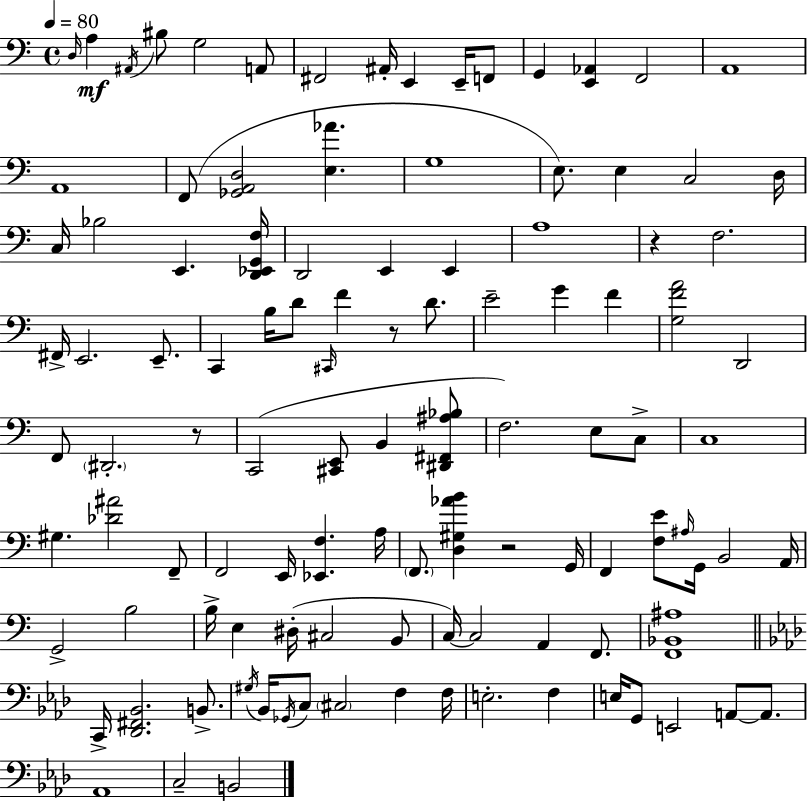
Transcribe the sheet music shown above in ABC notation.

X:1
T:
M:C
L:1/8
Q:1/4=80
K:Am clef=bass
{D,/2} !mf!A,2 {/^A,,/2} ^B, G,4 =A,, | ^F,,4 .^A,,/2 E,,2 !tenuto!E,,/2 =F,, | G,,2 [E,,_A,,]2 F,,4 | A,,8 |
A,,8 | (F,, [_G,,A,,D,]4 [E,_A]3 | G,8 | E,3/2) E,2 C,4 D,/2 |
C,/2 _B,4 E,,3 [D,,_E,,G,,F,]/2 | D,,4 E,,2 E,,2 | A,8 | z2 F,6 |
!accent!^F,,/2 E,,6 !tenuto!E,,3/2 | C,,2 B,/2 D {^C,,/2} F2 z D3/2 | !tenuto!E4 G2 F2 | [G,FA]4 D,,4 |
F,, .^D,,6 z | (C,,4 [^C,,E,,] B,,2 [^D,,^F,,^A,_B,] | F,6) E, !accent!C, | C,8 |
^G,3 [_D^A]4 !tenuto!F,, | F,,4 E,,/2 [_E,,F,]3 A,/2 | F,,3/2 [D,^G,_AB]2 z4 =G,,/2 | F,,2 [F,E] {^A,/2} G,,/2 B,,4 =A,,/2 |
!accent!G,,4 B,4 | !accent!B,/2 E,2 (.^D,/2 ^C,4 B,, | C,/2-) C,4 A,,2 F,,3/2 | [F,,_B,,^A,]8 ||
K:Fm clef=bass
!accent!C,,/2 [D,,^F,,B,,]6 !accent!=B,,3/2 | {/^G,/2} B,,/2 {/_G,,/2} C, ^C,4 F,2 F,/2 | .=E,6 F,2 | =E,/2 G,, =E,,4 =A,,- =A,,3/2 |
A,,8 | !tenuto!C,4 =B,,4 |]